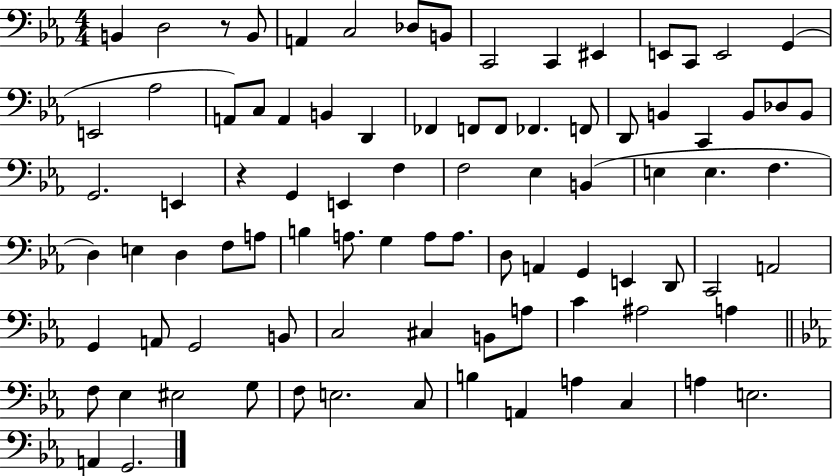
{
  \clef bass
  \numericTimeSignature
  \time 4/4
  \key ees \major
  b,4 d2 r8 b,8 | a,4 c2 des8 b,8 | c,2 c,4 eis,4 | e,8 c,8 e,2 g,4( | \break e,2 aes2 | a,8) c8 a,4 b,4 d,4 | fes,4 f,8 f,8 fes,4. f,8 | d,8 b,4 c,4 b,8 des8 b,8 | \break g,2. e,4 | r4 g,4 e,4 f4 | f2 ees4 b,4( | e4 e4. f4. | \break d4) e4 d4 f8 a8 | b4 a8. g4 a8 a8. | d8 a,4 g,4 e,4 d,8 | c,2 a,2 | \break g,4 a,8 g,2 b,8 | c2 cis4 b,8 a8 | c'4 ais2 a4 | \bar "||" \break \key ees \major f8 ees4 eis2 g8 | f8 e2. c8 | b4 a,4 a4 c4 | a4 e2. | \break a,4 g,2. | \bar "|."
}